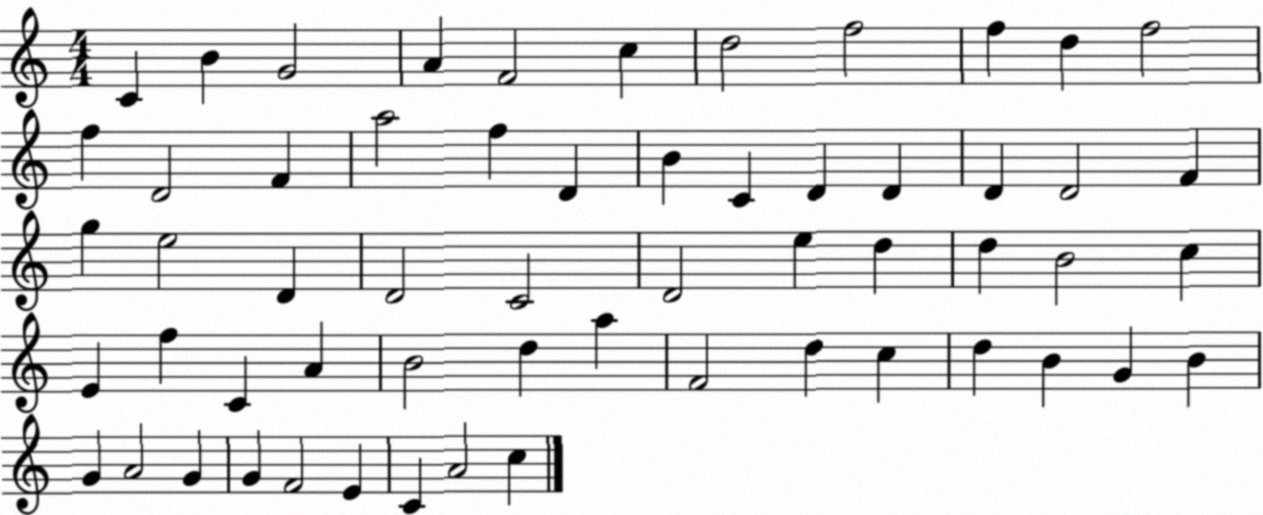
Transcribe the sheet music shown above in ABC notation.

X:1
T:
M:4/4
L:1/8
K:C
C2 B2 G4 | A2 F4 c2 | d4 f4 | f2 d2 f4 |
f2 D4 F2 | a4 f2 D2 | B2 C2 D2 D2 | D2 D4 F2 |
g2 e4 D2 | D4 C4 | D4 e2 d2 | d2 B4 c2 |
E2 f2 C2 A2 | B4 d2 a2 | F4 d2 c2 | d2 B2 G2 B2 |
G2 A4 G2 | G2 F4 E2 | C2 A4 c2 |]